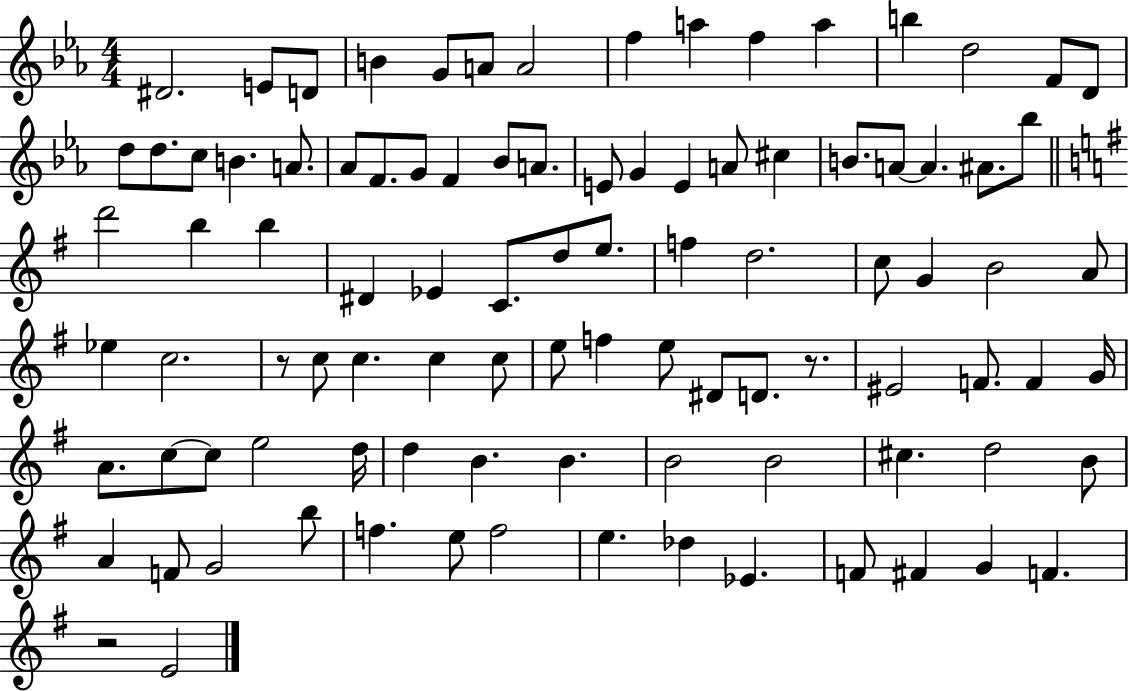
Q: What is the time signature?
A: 4/4